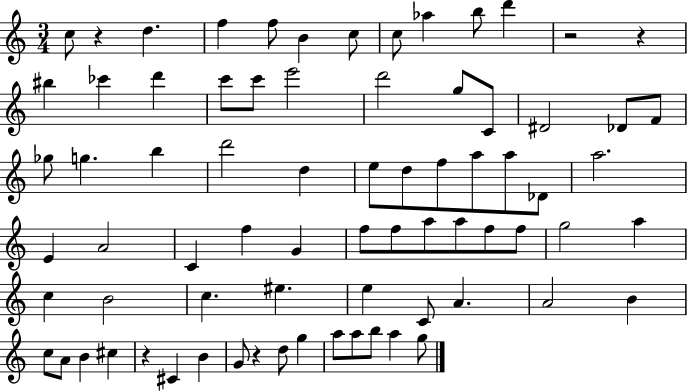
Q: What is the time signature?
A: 3/4